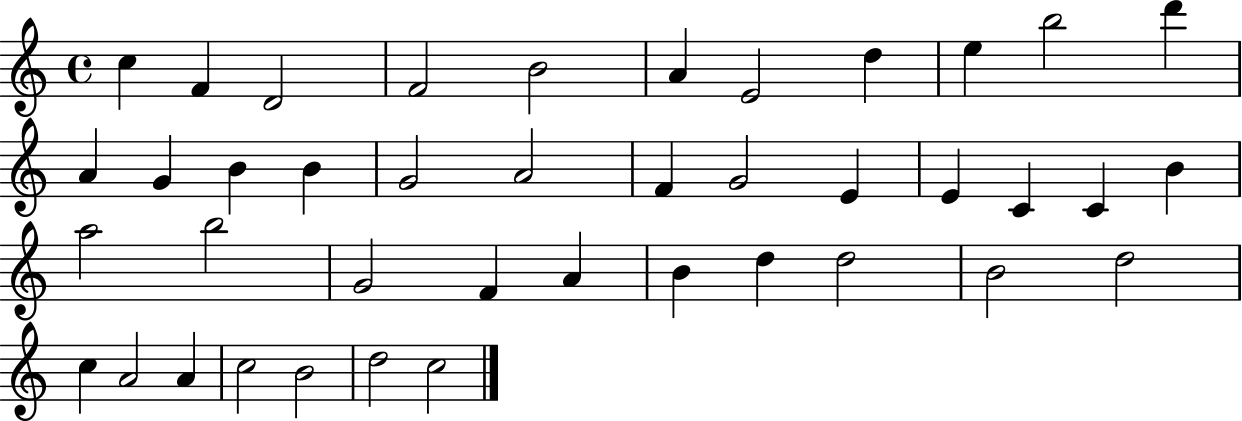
C5/q F4/q D4/h F4/h B4/h A4/q E4/h D5/q E5/q B5/h D6/q A4/q G4/q B4/q B4/q G4/h A4/h F4/q G4/h E4/q E4/q C4/q C4/q B4/q A5/h B5/h G4/h F4/q A4/q B4/q D5/q D5/h B4/h D5/h C5/q A4/h A4/q C5/h B4/h D5/h C5/h